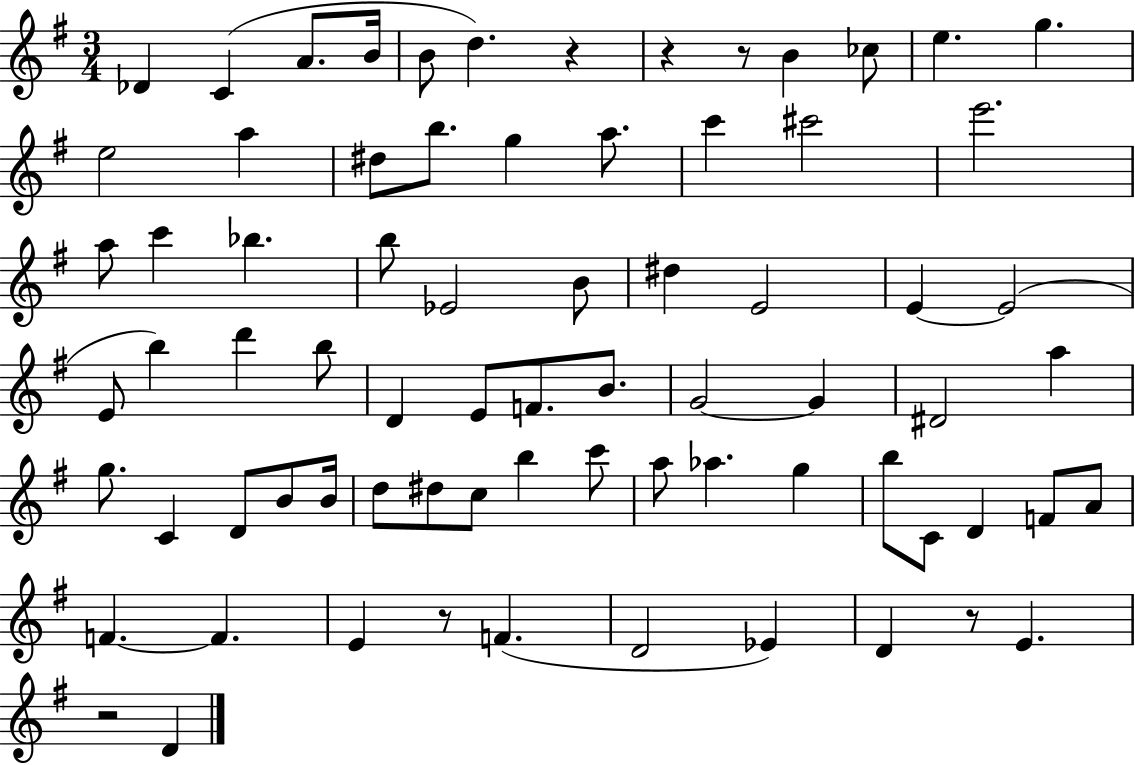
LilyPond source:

{
  \clef treble
  \numericTimeSignature
  \time 3/4
  \key g \major
  des'4 c'4( a'8. b'16 | b'8 d''4.) r4 | r4 r8 b'4 ces''8 | e''4. g''4. | \break e''2 a''4 | dis''8 b''8. g''4 a''8. | c'''4 cis'''2 | e'''2. | \break a''8 c'''4 bes''4. | b''8 ees'2 b'8 | dis''4 e'2 | e'4~ e'2( | \break e'8 b''4) d'''4 b''8 | d'4 e'8 f'8. b'8. | g'2~ g'4 | dis'2 a''4 | \break g''8. c'4 d'8 b'8 b'16 | d''8 dis''8 c''8 b''4 c'''8 | a''8 aes''4. g''4 | b''8 c'8 d'4 f'8 a'8 | \break f'4.~ f'4. | e'4 r8 f'4.( | d'2 ees'4) | d'4 r8 e'4. | \break r2 d'4 | \bar "|."
}